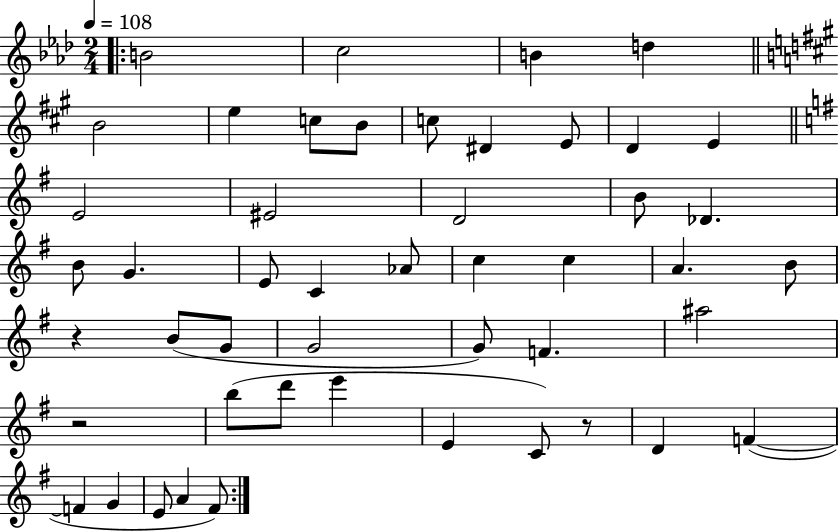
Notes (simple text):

B4/h C5/h B4/q D5/q B4/h E5/q C5/e B4/e C5/e D#4/q E4/e D4/q E4/q E4/h E#4/h D4/h B4/e Db4/q. B4/e G4/q. E4/e C4/q Ab4/e C5/q C5/q A4/q. B4/e R/q B4/e G4/e G4/h G4/e F4/q. A#5/h R/h B5/e D6/e E6/q E4/q C4/e R/e D4/q F4/q F4/q G4/q E4/e A4/q F#4/e